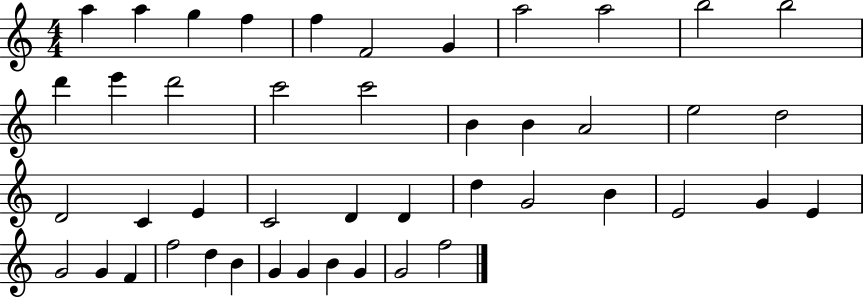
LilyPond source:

{
  \clef treble
  \numericTimeSignature
  \time 4/4
  \key c \major
  a''4 a''4 g''4 f''4 | f''4 f'2 g'4 | a''2 a''2 | b''2 b''2 | \break d'''4 e'''4 d'''2 | c'''2 c'''2 | b'4 b'4 a'2 | e''2 d''2 | \break d'2 c'4 e'4 | c'2 d'4 d'4 | d''4 g'2 b'4 | e'2 g'4 e'4 | \break g'2 g'4 f'4 | f''2 d''4 b'4 | g'4 g'4 b'4 g'4 | g'2 f''2 | \break \bar "|."
}